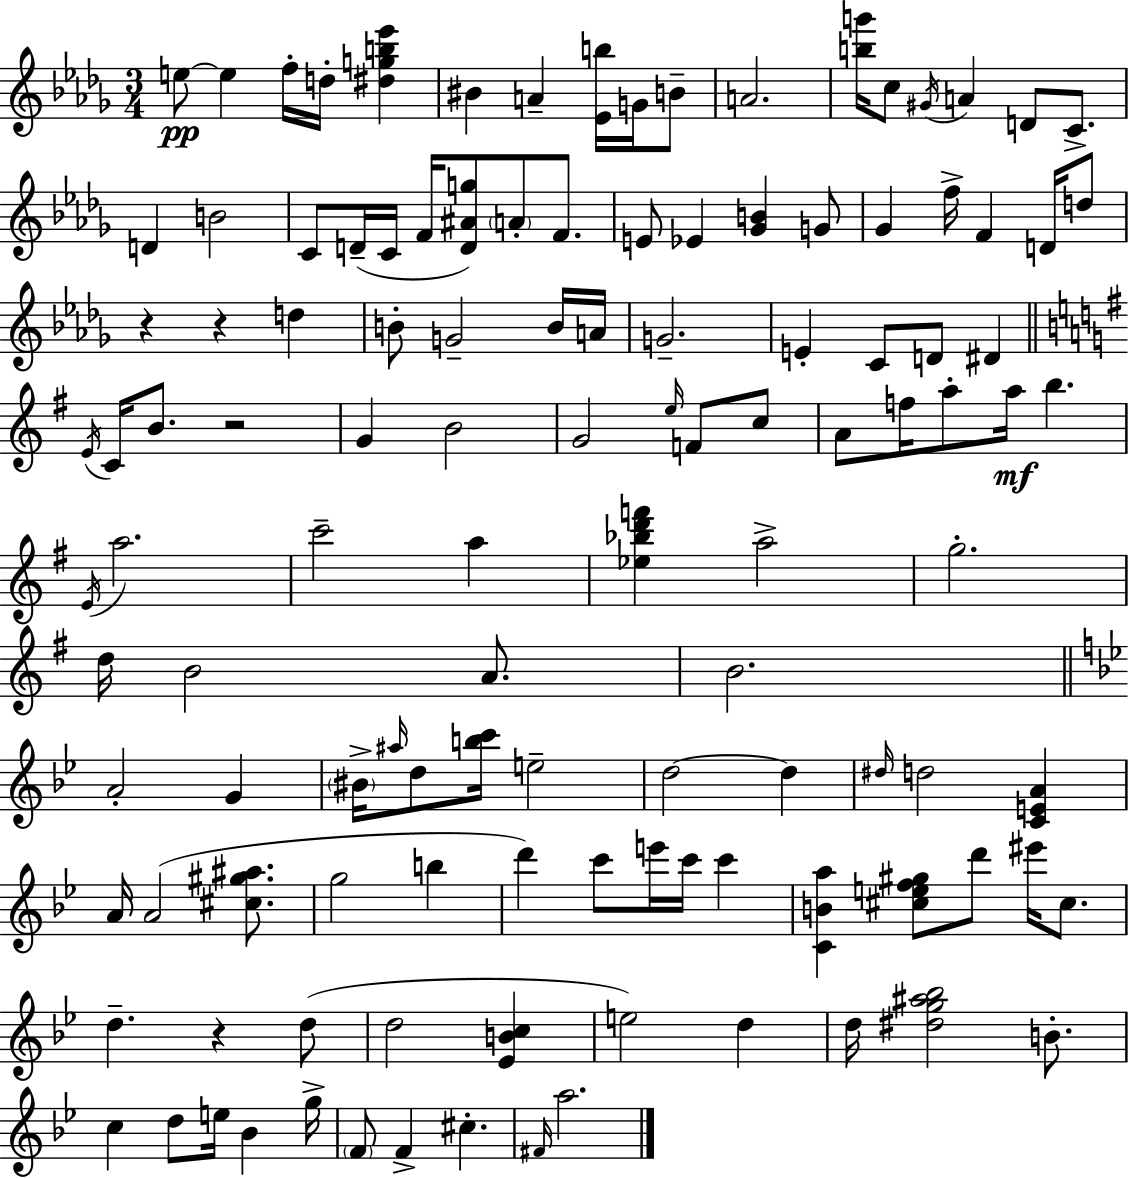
{
  \clef treble
  \numericTimeSignature
  \time 3/4
  \key bes \minor
  e''8~\pp e''4 f''16-. d''16-. <dis'' g'' b'' ees'''>4 | bis'4 a'4-- <ees' b''>16 g'16 b'8-- | a'2. | <b'' g'''>16 c''8 \acciaccatura { gis'16 } a'4 d'8 c'8.-> | \break d'4 b'2 | c'8 d'16--( c'16 f'16 <d' ais' g''>8) \parenthesize a'8-. f'8. | e'8 ees'4 <ges' b'>4 g'8 | ges'4 f''16-> f'4 d'16 d''8 | \break r4 r4 d''4 | b'8-. g'2-- b'16 a'16 | g'2.-- | e'4-. c'8 d'8 dis'4 | \break \bar "||" \break \key g \major \acciaccatura { e'16 } c'16 b'8. r2 | g'4 b'2 | g'2 \grace { e''16 } f'8 c''8 | a'8 f''16 a''8-. a''16\mf b''4. | \break \acciaccatura { e'16 } a''2. | c'''2-- a''4 | <ees'' bes'' d''' f'''>4 a''2-> | g''2.-. | \break d''16 b'2 a'8. | b'2. | \bar "||" \break \key g \minor a'2-. g'4 | \parenthesize bis'16-> \grace { ais''16 } d''8 <b'' c'''>16 e''2-- | d''2~ d''4 | \grace { dis''16 } d''2 <c' e' a'>4 | \break a'16 a'2( <cis'' gis'' ais''>8. | g''2 b''4 | d'''4) c'''8 e'''16 c'''16 c'''4 | <c' b' a''>4 <cis'' e'' f'' gis''>8 d'''8 eis'''16 cis''8. | \break d''4.-- r4 d''8( | d''2 <ees' b' c''>4 | e''2) d''4 | d''16 <dis'' g'' ais'' bes''>2 b'8.-. | \break c''4 d''8 e''16 bes'4 g''16-> | \parenthesize f'8 f'4-> cis''4.-. | \grace { fis'16 } a''2. | \bar "|."
}